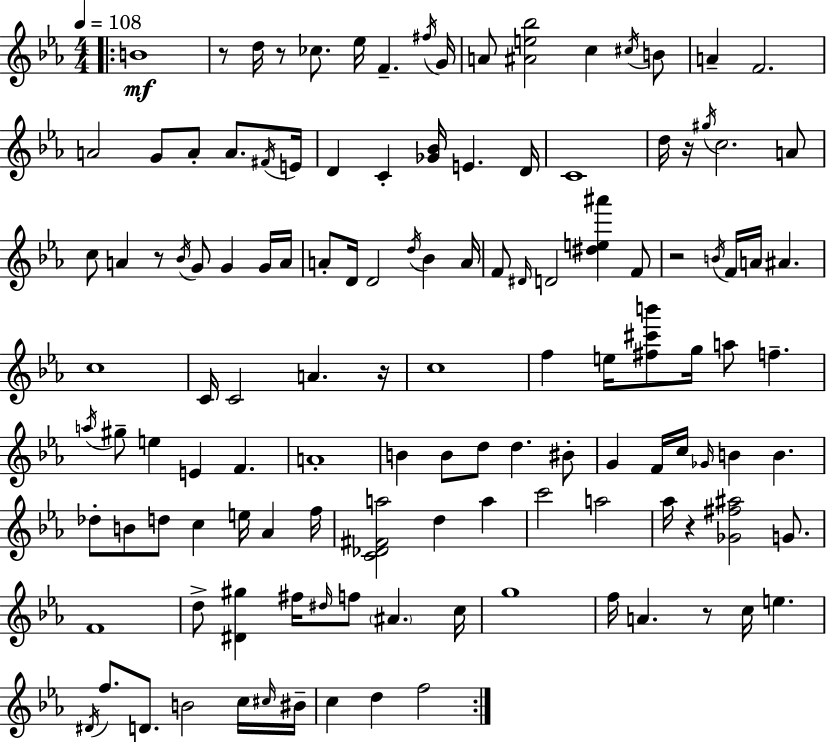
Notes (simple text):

B4/w R/e D5/s R/e Cb5/e. Eb5/s F4/q. {F#5/s} G4/s A4/e [A#4,E5,Bb5]/h C5/q {C#5/s} B4/e A4/q F4/h. A4/h G4/e A4/e A4/e. {F#4/s} E4/s D4/q C4/q [Gb4,Bb4]/s E4/q. D4/s C4/w D5/s R/s {G#5/s} C5/h. A4/e C5/e A4/q R/e {Bb4/s} G4/e G4/q G4/s A4/s A4/e D4/s D4/h {D5/s} Bb4/q A4/s F4/e {D#4/s} D4/h [D#5,E5,A#6]/q F4/e R/h {B4/s} F4/s A4/s A#4/q. C5/w C4/s C4/h A4/q. R/s C5/w F5/q E5/s [F#5,C#6,B6]/e G5/s A5/e F5/q. {A5/s} G#5/e E5/q E4/q F4/q. A4/w B4/q B4/e D5/e D5/q. B#4/e G4/q F4/s C5/s {Gb4/s} B4/q B4/q. Db5/e B4/e D5/e C5/q E5/s Ab4/q F5/s [C4,Db4,F#4,A5]/h D5/q A5/q C6/h A5/h Ab5/s R/q [Gb4,F#5,A#5]/h G4/e. F4/w D5/e [D#4,G#5]/q F#5/s {D#5/s} F5/e A#4/q. C5/s G5/w F5/s A4/q. R/e C5/s E5/q. {D#4/s} F5/e. D4/e. B4/h C5/s {C#5/s} B#4/s C5/q D5/q F5/h